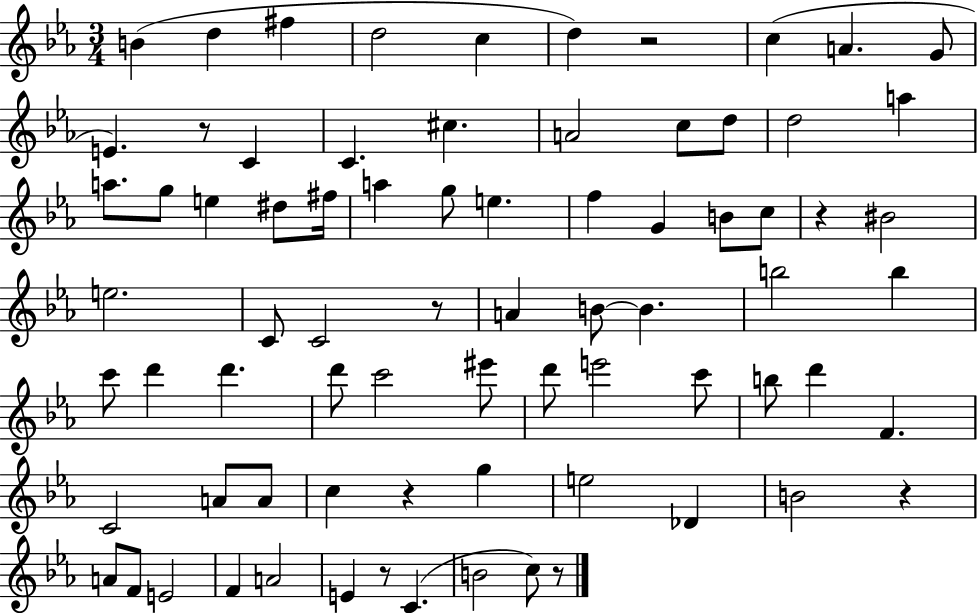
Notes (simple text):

B4/q D5/q F#5/q D5/h C5/q D5/q R/h C5/q A4/q. G4/e E4/q. R/e C4/q C4/q. C#5/q. A4/h C5/e D5/e D5/h A5/q A5/e. G5/e E5/q D#5/e F#5/s A5/q G5/e E5/q. F5/q G4/q B4/e C5/e R/q B#4/h E5/h. C4/e C4/h R/e A4/q B4/e B4/q. B5/h B5/q C6/e D6/q D6/q. D6/e C6/h E#6/e D6/e E6/h C6/e B5/e D6/q F4/q. C4/h A4/e A4/e C5/q R/q G5/q E5/h Db4/q B4/h R/q A4/e F4/e E4/h F4/q A4/h E4/q R/e C4/q. B4/h C5/e R/e